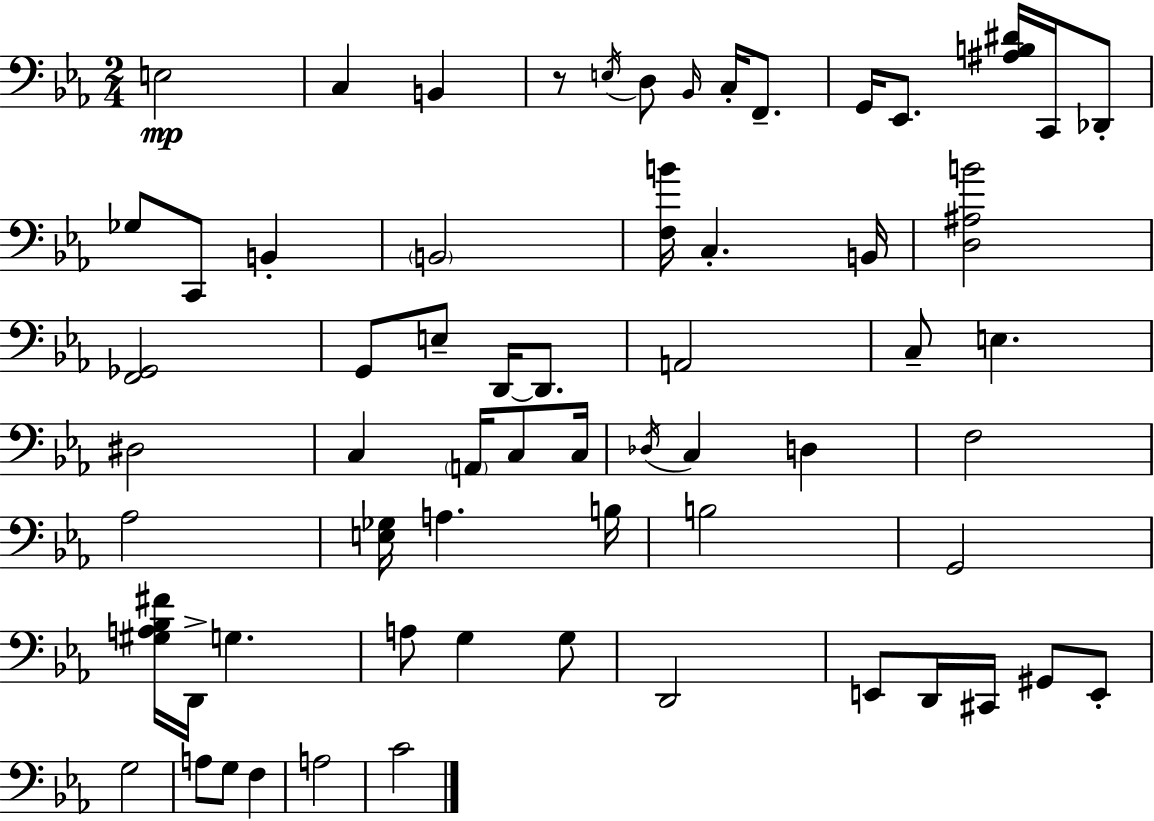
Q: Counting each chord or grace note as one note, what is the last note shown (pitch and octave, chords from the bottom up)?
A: C4